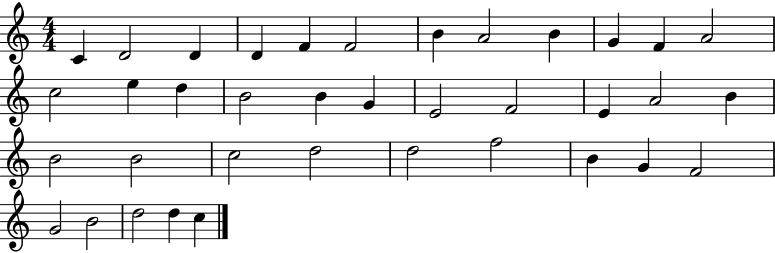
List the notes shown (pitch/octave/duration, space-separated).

C4/q D4/h D4/q D4/q F4/q F4/h B4/q A4/h B4/q G4/q F4/q A4/h C5/h E5/q D5/q B4/h B4/q G4/q E4/h F4/h E4/q A4/h B4/q B4/h B4/h C5/h D5/h D5/h F5/h B4/q G4/q F4/h G4/h B4/h D5/h D5/q C5/q